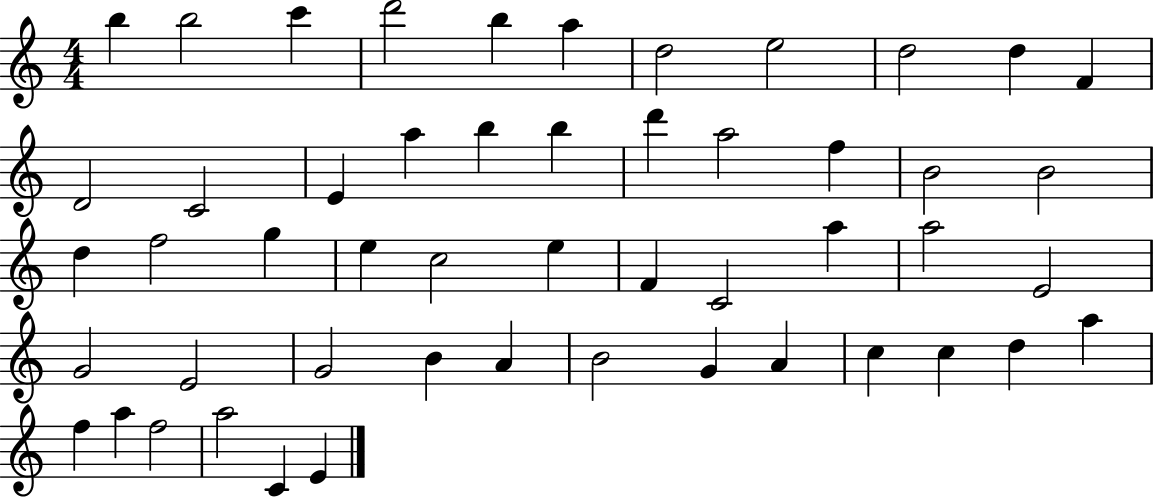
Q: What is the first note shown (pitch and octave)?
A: B5